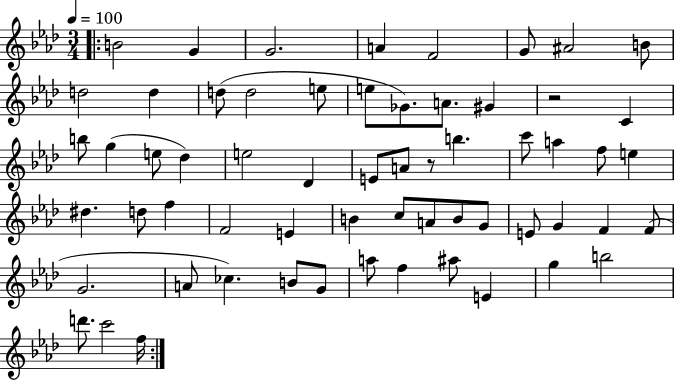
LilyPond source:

{
  \clef treble
  \numericTimeSignature
  \time 3/4
  \key aes \major
  \tempo 4 = 100
  \repeat volta 2 { \bar ".|:" b'2 g'4 | g'2. | a'4 f'2 | g'8 ais'2 b'8 | \break d''2 d''4 | d''8( d''2 e''8 | e''8 ges'8.) a'8. gis'4 | r2 c'4 | \break b''8 g''4( e''8 des''4) | e''2 des'4 | e'8 a'8 r8 b''4. | c'''8 a''4 f''8 e''4 | \break dis''4. d''8 f''4 | f'2 e'4 | b'4 c''8 a'8 b'8 g'8 | e'8 g'4 f'4 f'8( | \break g'2. | a'8 ces''4.) b'8 g'8 | a''8 f''4 ais''8 e'4 | g''4 b''2 | \break d'''8. c'''2 f''16 | }
}